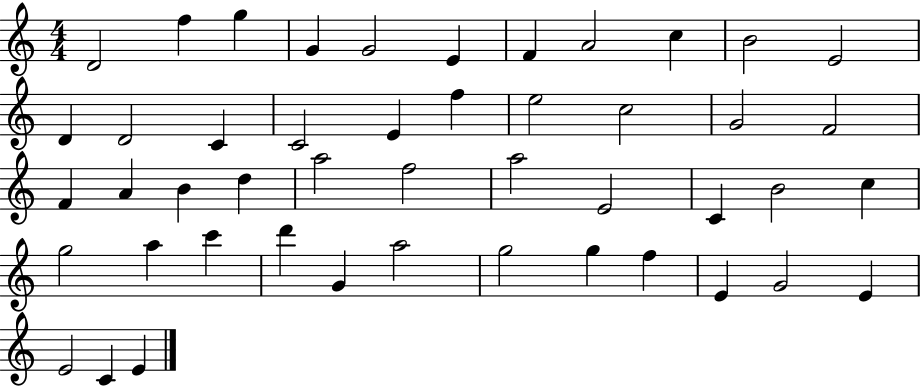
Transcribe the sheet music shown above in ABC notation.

X:1
T:
M:4/4
L:1/8
K:C
D4 f2 g2 | G2 G4 E2 | F2 A4 c2 | B4 E4 |
D2 D4 C2 | C4 E2 f2 | e4 c4 | G4 F4 |
F2 A2 B2 d2 | a4 f4 | a4 E4 | C2 B4 c2 |
g4 a2 c'2 | d'2 G2 a4 | g4 g2 f2 | E2 G4 E2 |
E4 C2 E2 |]